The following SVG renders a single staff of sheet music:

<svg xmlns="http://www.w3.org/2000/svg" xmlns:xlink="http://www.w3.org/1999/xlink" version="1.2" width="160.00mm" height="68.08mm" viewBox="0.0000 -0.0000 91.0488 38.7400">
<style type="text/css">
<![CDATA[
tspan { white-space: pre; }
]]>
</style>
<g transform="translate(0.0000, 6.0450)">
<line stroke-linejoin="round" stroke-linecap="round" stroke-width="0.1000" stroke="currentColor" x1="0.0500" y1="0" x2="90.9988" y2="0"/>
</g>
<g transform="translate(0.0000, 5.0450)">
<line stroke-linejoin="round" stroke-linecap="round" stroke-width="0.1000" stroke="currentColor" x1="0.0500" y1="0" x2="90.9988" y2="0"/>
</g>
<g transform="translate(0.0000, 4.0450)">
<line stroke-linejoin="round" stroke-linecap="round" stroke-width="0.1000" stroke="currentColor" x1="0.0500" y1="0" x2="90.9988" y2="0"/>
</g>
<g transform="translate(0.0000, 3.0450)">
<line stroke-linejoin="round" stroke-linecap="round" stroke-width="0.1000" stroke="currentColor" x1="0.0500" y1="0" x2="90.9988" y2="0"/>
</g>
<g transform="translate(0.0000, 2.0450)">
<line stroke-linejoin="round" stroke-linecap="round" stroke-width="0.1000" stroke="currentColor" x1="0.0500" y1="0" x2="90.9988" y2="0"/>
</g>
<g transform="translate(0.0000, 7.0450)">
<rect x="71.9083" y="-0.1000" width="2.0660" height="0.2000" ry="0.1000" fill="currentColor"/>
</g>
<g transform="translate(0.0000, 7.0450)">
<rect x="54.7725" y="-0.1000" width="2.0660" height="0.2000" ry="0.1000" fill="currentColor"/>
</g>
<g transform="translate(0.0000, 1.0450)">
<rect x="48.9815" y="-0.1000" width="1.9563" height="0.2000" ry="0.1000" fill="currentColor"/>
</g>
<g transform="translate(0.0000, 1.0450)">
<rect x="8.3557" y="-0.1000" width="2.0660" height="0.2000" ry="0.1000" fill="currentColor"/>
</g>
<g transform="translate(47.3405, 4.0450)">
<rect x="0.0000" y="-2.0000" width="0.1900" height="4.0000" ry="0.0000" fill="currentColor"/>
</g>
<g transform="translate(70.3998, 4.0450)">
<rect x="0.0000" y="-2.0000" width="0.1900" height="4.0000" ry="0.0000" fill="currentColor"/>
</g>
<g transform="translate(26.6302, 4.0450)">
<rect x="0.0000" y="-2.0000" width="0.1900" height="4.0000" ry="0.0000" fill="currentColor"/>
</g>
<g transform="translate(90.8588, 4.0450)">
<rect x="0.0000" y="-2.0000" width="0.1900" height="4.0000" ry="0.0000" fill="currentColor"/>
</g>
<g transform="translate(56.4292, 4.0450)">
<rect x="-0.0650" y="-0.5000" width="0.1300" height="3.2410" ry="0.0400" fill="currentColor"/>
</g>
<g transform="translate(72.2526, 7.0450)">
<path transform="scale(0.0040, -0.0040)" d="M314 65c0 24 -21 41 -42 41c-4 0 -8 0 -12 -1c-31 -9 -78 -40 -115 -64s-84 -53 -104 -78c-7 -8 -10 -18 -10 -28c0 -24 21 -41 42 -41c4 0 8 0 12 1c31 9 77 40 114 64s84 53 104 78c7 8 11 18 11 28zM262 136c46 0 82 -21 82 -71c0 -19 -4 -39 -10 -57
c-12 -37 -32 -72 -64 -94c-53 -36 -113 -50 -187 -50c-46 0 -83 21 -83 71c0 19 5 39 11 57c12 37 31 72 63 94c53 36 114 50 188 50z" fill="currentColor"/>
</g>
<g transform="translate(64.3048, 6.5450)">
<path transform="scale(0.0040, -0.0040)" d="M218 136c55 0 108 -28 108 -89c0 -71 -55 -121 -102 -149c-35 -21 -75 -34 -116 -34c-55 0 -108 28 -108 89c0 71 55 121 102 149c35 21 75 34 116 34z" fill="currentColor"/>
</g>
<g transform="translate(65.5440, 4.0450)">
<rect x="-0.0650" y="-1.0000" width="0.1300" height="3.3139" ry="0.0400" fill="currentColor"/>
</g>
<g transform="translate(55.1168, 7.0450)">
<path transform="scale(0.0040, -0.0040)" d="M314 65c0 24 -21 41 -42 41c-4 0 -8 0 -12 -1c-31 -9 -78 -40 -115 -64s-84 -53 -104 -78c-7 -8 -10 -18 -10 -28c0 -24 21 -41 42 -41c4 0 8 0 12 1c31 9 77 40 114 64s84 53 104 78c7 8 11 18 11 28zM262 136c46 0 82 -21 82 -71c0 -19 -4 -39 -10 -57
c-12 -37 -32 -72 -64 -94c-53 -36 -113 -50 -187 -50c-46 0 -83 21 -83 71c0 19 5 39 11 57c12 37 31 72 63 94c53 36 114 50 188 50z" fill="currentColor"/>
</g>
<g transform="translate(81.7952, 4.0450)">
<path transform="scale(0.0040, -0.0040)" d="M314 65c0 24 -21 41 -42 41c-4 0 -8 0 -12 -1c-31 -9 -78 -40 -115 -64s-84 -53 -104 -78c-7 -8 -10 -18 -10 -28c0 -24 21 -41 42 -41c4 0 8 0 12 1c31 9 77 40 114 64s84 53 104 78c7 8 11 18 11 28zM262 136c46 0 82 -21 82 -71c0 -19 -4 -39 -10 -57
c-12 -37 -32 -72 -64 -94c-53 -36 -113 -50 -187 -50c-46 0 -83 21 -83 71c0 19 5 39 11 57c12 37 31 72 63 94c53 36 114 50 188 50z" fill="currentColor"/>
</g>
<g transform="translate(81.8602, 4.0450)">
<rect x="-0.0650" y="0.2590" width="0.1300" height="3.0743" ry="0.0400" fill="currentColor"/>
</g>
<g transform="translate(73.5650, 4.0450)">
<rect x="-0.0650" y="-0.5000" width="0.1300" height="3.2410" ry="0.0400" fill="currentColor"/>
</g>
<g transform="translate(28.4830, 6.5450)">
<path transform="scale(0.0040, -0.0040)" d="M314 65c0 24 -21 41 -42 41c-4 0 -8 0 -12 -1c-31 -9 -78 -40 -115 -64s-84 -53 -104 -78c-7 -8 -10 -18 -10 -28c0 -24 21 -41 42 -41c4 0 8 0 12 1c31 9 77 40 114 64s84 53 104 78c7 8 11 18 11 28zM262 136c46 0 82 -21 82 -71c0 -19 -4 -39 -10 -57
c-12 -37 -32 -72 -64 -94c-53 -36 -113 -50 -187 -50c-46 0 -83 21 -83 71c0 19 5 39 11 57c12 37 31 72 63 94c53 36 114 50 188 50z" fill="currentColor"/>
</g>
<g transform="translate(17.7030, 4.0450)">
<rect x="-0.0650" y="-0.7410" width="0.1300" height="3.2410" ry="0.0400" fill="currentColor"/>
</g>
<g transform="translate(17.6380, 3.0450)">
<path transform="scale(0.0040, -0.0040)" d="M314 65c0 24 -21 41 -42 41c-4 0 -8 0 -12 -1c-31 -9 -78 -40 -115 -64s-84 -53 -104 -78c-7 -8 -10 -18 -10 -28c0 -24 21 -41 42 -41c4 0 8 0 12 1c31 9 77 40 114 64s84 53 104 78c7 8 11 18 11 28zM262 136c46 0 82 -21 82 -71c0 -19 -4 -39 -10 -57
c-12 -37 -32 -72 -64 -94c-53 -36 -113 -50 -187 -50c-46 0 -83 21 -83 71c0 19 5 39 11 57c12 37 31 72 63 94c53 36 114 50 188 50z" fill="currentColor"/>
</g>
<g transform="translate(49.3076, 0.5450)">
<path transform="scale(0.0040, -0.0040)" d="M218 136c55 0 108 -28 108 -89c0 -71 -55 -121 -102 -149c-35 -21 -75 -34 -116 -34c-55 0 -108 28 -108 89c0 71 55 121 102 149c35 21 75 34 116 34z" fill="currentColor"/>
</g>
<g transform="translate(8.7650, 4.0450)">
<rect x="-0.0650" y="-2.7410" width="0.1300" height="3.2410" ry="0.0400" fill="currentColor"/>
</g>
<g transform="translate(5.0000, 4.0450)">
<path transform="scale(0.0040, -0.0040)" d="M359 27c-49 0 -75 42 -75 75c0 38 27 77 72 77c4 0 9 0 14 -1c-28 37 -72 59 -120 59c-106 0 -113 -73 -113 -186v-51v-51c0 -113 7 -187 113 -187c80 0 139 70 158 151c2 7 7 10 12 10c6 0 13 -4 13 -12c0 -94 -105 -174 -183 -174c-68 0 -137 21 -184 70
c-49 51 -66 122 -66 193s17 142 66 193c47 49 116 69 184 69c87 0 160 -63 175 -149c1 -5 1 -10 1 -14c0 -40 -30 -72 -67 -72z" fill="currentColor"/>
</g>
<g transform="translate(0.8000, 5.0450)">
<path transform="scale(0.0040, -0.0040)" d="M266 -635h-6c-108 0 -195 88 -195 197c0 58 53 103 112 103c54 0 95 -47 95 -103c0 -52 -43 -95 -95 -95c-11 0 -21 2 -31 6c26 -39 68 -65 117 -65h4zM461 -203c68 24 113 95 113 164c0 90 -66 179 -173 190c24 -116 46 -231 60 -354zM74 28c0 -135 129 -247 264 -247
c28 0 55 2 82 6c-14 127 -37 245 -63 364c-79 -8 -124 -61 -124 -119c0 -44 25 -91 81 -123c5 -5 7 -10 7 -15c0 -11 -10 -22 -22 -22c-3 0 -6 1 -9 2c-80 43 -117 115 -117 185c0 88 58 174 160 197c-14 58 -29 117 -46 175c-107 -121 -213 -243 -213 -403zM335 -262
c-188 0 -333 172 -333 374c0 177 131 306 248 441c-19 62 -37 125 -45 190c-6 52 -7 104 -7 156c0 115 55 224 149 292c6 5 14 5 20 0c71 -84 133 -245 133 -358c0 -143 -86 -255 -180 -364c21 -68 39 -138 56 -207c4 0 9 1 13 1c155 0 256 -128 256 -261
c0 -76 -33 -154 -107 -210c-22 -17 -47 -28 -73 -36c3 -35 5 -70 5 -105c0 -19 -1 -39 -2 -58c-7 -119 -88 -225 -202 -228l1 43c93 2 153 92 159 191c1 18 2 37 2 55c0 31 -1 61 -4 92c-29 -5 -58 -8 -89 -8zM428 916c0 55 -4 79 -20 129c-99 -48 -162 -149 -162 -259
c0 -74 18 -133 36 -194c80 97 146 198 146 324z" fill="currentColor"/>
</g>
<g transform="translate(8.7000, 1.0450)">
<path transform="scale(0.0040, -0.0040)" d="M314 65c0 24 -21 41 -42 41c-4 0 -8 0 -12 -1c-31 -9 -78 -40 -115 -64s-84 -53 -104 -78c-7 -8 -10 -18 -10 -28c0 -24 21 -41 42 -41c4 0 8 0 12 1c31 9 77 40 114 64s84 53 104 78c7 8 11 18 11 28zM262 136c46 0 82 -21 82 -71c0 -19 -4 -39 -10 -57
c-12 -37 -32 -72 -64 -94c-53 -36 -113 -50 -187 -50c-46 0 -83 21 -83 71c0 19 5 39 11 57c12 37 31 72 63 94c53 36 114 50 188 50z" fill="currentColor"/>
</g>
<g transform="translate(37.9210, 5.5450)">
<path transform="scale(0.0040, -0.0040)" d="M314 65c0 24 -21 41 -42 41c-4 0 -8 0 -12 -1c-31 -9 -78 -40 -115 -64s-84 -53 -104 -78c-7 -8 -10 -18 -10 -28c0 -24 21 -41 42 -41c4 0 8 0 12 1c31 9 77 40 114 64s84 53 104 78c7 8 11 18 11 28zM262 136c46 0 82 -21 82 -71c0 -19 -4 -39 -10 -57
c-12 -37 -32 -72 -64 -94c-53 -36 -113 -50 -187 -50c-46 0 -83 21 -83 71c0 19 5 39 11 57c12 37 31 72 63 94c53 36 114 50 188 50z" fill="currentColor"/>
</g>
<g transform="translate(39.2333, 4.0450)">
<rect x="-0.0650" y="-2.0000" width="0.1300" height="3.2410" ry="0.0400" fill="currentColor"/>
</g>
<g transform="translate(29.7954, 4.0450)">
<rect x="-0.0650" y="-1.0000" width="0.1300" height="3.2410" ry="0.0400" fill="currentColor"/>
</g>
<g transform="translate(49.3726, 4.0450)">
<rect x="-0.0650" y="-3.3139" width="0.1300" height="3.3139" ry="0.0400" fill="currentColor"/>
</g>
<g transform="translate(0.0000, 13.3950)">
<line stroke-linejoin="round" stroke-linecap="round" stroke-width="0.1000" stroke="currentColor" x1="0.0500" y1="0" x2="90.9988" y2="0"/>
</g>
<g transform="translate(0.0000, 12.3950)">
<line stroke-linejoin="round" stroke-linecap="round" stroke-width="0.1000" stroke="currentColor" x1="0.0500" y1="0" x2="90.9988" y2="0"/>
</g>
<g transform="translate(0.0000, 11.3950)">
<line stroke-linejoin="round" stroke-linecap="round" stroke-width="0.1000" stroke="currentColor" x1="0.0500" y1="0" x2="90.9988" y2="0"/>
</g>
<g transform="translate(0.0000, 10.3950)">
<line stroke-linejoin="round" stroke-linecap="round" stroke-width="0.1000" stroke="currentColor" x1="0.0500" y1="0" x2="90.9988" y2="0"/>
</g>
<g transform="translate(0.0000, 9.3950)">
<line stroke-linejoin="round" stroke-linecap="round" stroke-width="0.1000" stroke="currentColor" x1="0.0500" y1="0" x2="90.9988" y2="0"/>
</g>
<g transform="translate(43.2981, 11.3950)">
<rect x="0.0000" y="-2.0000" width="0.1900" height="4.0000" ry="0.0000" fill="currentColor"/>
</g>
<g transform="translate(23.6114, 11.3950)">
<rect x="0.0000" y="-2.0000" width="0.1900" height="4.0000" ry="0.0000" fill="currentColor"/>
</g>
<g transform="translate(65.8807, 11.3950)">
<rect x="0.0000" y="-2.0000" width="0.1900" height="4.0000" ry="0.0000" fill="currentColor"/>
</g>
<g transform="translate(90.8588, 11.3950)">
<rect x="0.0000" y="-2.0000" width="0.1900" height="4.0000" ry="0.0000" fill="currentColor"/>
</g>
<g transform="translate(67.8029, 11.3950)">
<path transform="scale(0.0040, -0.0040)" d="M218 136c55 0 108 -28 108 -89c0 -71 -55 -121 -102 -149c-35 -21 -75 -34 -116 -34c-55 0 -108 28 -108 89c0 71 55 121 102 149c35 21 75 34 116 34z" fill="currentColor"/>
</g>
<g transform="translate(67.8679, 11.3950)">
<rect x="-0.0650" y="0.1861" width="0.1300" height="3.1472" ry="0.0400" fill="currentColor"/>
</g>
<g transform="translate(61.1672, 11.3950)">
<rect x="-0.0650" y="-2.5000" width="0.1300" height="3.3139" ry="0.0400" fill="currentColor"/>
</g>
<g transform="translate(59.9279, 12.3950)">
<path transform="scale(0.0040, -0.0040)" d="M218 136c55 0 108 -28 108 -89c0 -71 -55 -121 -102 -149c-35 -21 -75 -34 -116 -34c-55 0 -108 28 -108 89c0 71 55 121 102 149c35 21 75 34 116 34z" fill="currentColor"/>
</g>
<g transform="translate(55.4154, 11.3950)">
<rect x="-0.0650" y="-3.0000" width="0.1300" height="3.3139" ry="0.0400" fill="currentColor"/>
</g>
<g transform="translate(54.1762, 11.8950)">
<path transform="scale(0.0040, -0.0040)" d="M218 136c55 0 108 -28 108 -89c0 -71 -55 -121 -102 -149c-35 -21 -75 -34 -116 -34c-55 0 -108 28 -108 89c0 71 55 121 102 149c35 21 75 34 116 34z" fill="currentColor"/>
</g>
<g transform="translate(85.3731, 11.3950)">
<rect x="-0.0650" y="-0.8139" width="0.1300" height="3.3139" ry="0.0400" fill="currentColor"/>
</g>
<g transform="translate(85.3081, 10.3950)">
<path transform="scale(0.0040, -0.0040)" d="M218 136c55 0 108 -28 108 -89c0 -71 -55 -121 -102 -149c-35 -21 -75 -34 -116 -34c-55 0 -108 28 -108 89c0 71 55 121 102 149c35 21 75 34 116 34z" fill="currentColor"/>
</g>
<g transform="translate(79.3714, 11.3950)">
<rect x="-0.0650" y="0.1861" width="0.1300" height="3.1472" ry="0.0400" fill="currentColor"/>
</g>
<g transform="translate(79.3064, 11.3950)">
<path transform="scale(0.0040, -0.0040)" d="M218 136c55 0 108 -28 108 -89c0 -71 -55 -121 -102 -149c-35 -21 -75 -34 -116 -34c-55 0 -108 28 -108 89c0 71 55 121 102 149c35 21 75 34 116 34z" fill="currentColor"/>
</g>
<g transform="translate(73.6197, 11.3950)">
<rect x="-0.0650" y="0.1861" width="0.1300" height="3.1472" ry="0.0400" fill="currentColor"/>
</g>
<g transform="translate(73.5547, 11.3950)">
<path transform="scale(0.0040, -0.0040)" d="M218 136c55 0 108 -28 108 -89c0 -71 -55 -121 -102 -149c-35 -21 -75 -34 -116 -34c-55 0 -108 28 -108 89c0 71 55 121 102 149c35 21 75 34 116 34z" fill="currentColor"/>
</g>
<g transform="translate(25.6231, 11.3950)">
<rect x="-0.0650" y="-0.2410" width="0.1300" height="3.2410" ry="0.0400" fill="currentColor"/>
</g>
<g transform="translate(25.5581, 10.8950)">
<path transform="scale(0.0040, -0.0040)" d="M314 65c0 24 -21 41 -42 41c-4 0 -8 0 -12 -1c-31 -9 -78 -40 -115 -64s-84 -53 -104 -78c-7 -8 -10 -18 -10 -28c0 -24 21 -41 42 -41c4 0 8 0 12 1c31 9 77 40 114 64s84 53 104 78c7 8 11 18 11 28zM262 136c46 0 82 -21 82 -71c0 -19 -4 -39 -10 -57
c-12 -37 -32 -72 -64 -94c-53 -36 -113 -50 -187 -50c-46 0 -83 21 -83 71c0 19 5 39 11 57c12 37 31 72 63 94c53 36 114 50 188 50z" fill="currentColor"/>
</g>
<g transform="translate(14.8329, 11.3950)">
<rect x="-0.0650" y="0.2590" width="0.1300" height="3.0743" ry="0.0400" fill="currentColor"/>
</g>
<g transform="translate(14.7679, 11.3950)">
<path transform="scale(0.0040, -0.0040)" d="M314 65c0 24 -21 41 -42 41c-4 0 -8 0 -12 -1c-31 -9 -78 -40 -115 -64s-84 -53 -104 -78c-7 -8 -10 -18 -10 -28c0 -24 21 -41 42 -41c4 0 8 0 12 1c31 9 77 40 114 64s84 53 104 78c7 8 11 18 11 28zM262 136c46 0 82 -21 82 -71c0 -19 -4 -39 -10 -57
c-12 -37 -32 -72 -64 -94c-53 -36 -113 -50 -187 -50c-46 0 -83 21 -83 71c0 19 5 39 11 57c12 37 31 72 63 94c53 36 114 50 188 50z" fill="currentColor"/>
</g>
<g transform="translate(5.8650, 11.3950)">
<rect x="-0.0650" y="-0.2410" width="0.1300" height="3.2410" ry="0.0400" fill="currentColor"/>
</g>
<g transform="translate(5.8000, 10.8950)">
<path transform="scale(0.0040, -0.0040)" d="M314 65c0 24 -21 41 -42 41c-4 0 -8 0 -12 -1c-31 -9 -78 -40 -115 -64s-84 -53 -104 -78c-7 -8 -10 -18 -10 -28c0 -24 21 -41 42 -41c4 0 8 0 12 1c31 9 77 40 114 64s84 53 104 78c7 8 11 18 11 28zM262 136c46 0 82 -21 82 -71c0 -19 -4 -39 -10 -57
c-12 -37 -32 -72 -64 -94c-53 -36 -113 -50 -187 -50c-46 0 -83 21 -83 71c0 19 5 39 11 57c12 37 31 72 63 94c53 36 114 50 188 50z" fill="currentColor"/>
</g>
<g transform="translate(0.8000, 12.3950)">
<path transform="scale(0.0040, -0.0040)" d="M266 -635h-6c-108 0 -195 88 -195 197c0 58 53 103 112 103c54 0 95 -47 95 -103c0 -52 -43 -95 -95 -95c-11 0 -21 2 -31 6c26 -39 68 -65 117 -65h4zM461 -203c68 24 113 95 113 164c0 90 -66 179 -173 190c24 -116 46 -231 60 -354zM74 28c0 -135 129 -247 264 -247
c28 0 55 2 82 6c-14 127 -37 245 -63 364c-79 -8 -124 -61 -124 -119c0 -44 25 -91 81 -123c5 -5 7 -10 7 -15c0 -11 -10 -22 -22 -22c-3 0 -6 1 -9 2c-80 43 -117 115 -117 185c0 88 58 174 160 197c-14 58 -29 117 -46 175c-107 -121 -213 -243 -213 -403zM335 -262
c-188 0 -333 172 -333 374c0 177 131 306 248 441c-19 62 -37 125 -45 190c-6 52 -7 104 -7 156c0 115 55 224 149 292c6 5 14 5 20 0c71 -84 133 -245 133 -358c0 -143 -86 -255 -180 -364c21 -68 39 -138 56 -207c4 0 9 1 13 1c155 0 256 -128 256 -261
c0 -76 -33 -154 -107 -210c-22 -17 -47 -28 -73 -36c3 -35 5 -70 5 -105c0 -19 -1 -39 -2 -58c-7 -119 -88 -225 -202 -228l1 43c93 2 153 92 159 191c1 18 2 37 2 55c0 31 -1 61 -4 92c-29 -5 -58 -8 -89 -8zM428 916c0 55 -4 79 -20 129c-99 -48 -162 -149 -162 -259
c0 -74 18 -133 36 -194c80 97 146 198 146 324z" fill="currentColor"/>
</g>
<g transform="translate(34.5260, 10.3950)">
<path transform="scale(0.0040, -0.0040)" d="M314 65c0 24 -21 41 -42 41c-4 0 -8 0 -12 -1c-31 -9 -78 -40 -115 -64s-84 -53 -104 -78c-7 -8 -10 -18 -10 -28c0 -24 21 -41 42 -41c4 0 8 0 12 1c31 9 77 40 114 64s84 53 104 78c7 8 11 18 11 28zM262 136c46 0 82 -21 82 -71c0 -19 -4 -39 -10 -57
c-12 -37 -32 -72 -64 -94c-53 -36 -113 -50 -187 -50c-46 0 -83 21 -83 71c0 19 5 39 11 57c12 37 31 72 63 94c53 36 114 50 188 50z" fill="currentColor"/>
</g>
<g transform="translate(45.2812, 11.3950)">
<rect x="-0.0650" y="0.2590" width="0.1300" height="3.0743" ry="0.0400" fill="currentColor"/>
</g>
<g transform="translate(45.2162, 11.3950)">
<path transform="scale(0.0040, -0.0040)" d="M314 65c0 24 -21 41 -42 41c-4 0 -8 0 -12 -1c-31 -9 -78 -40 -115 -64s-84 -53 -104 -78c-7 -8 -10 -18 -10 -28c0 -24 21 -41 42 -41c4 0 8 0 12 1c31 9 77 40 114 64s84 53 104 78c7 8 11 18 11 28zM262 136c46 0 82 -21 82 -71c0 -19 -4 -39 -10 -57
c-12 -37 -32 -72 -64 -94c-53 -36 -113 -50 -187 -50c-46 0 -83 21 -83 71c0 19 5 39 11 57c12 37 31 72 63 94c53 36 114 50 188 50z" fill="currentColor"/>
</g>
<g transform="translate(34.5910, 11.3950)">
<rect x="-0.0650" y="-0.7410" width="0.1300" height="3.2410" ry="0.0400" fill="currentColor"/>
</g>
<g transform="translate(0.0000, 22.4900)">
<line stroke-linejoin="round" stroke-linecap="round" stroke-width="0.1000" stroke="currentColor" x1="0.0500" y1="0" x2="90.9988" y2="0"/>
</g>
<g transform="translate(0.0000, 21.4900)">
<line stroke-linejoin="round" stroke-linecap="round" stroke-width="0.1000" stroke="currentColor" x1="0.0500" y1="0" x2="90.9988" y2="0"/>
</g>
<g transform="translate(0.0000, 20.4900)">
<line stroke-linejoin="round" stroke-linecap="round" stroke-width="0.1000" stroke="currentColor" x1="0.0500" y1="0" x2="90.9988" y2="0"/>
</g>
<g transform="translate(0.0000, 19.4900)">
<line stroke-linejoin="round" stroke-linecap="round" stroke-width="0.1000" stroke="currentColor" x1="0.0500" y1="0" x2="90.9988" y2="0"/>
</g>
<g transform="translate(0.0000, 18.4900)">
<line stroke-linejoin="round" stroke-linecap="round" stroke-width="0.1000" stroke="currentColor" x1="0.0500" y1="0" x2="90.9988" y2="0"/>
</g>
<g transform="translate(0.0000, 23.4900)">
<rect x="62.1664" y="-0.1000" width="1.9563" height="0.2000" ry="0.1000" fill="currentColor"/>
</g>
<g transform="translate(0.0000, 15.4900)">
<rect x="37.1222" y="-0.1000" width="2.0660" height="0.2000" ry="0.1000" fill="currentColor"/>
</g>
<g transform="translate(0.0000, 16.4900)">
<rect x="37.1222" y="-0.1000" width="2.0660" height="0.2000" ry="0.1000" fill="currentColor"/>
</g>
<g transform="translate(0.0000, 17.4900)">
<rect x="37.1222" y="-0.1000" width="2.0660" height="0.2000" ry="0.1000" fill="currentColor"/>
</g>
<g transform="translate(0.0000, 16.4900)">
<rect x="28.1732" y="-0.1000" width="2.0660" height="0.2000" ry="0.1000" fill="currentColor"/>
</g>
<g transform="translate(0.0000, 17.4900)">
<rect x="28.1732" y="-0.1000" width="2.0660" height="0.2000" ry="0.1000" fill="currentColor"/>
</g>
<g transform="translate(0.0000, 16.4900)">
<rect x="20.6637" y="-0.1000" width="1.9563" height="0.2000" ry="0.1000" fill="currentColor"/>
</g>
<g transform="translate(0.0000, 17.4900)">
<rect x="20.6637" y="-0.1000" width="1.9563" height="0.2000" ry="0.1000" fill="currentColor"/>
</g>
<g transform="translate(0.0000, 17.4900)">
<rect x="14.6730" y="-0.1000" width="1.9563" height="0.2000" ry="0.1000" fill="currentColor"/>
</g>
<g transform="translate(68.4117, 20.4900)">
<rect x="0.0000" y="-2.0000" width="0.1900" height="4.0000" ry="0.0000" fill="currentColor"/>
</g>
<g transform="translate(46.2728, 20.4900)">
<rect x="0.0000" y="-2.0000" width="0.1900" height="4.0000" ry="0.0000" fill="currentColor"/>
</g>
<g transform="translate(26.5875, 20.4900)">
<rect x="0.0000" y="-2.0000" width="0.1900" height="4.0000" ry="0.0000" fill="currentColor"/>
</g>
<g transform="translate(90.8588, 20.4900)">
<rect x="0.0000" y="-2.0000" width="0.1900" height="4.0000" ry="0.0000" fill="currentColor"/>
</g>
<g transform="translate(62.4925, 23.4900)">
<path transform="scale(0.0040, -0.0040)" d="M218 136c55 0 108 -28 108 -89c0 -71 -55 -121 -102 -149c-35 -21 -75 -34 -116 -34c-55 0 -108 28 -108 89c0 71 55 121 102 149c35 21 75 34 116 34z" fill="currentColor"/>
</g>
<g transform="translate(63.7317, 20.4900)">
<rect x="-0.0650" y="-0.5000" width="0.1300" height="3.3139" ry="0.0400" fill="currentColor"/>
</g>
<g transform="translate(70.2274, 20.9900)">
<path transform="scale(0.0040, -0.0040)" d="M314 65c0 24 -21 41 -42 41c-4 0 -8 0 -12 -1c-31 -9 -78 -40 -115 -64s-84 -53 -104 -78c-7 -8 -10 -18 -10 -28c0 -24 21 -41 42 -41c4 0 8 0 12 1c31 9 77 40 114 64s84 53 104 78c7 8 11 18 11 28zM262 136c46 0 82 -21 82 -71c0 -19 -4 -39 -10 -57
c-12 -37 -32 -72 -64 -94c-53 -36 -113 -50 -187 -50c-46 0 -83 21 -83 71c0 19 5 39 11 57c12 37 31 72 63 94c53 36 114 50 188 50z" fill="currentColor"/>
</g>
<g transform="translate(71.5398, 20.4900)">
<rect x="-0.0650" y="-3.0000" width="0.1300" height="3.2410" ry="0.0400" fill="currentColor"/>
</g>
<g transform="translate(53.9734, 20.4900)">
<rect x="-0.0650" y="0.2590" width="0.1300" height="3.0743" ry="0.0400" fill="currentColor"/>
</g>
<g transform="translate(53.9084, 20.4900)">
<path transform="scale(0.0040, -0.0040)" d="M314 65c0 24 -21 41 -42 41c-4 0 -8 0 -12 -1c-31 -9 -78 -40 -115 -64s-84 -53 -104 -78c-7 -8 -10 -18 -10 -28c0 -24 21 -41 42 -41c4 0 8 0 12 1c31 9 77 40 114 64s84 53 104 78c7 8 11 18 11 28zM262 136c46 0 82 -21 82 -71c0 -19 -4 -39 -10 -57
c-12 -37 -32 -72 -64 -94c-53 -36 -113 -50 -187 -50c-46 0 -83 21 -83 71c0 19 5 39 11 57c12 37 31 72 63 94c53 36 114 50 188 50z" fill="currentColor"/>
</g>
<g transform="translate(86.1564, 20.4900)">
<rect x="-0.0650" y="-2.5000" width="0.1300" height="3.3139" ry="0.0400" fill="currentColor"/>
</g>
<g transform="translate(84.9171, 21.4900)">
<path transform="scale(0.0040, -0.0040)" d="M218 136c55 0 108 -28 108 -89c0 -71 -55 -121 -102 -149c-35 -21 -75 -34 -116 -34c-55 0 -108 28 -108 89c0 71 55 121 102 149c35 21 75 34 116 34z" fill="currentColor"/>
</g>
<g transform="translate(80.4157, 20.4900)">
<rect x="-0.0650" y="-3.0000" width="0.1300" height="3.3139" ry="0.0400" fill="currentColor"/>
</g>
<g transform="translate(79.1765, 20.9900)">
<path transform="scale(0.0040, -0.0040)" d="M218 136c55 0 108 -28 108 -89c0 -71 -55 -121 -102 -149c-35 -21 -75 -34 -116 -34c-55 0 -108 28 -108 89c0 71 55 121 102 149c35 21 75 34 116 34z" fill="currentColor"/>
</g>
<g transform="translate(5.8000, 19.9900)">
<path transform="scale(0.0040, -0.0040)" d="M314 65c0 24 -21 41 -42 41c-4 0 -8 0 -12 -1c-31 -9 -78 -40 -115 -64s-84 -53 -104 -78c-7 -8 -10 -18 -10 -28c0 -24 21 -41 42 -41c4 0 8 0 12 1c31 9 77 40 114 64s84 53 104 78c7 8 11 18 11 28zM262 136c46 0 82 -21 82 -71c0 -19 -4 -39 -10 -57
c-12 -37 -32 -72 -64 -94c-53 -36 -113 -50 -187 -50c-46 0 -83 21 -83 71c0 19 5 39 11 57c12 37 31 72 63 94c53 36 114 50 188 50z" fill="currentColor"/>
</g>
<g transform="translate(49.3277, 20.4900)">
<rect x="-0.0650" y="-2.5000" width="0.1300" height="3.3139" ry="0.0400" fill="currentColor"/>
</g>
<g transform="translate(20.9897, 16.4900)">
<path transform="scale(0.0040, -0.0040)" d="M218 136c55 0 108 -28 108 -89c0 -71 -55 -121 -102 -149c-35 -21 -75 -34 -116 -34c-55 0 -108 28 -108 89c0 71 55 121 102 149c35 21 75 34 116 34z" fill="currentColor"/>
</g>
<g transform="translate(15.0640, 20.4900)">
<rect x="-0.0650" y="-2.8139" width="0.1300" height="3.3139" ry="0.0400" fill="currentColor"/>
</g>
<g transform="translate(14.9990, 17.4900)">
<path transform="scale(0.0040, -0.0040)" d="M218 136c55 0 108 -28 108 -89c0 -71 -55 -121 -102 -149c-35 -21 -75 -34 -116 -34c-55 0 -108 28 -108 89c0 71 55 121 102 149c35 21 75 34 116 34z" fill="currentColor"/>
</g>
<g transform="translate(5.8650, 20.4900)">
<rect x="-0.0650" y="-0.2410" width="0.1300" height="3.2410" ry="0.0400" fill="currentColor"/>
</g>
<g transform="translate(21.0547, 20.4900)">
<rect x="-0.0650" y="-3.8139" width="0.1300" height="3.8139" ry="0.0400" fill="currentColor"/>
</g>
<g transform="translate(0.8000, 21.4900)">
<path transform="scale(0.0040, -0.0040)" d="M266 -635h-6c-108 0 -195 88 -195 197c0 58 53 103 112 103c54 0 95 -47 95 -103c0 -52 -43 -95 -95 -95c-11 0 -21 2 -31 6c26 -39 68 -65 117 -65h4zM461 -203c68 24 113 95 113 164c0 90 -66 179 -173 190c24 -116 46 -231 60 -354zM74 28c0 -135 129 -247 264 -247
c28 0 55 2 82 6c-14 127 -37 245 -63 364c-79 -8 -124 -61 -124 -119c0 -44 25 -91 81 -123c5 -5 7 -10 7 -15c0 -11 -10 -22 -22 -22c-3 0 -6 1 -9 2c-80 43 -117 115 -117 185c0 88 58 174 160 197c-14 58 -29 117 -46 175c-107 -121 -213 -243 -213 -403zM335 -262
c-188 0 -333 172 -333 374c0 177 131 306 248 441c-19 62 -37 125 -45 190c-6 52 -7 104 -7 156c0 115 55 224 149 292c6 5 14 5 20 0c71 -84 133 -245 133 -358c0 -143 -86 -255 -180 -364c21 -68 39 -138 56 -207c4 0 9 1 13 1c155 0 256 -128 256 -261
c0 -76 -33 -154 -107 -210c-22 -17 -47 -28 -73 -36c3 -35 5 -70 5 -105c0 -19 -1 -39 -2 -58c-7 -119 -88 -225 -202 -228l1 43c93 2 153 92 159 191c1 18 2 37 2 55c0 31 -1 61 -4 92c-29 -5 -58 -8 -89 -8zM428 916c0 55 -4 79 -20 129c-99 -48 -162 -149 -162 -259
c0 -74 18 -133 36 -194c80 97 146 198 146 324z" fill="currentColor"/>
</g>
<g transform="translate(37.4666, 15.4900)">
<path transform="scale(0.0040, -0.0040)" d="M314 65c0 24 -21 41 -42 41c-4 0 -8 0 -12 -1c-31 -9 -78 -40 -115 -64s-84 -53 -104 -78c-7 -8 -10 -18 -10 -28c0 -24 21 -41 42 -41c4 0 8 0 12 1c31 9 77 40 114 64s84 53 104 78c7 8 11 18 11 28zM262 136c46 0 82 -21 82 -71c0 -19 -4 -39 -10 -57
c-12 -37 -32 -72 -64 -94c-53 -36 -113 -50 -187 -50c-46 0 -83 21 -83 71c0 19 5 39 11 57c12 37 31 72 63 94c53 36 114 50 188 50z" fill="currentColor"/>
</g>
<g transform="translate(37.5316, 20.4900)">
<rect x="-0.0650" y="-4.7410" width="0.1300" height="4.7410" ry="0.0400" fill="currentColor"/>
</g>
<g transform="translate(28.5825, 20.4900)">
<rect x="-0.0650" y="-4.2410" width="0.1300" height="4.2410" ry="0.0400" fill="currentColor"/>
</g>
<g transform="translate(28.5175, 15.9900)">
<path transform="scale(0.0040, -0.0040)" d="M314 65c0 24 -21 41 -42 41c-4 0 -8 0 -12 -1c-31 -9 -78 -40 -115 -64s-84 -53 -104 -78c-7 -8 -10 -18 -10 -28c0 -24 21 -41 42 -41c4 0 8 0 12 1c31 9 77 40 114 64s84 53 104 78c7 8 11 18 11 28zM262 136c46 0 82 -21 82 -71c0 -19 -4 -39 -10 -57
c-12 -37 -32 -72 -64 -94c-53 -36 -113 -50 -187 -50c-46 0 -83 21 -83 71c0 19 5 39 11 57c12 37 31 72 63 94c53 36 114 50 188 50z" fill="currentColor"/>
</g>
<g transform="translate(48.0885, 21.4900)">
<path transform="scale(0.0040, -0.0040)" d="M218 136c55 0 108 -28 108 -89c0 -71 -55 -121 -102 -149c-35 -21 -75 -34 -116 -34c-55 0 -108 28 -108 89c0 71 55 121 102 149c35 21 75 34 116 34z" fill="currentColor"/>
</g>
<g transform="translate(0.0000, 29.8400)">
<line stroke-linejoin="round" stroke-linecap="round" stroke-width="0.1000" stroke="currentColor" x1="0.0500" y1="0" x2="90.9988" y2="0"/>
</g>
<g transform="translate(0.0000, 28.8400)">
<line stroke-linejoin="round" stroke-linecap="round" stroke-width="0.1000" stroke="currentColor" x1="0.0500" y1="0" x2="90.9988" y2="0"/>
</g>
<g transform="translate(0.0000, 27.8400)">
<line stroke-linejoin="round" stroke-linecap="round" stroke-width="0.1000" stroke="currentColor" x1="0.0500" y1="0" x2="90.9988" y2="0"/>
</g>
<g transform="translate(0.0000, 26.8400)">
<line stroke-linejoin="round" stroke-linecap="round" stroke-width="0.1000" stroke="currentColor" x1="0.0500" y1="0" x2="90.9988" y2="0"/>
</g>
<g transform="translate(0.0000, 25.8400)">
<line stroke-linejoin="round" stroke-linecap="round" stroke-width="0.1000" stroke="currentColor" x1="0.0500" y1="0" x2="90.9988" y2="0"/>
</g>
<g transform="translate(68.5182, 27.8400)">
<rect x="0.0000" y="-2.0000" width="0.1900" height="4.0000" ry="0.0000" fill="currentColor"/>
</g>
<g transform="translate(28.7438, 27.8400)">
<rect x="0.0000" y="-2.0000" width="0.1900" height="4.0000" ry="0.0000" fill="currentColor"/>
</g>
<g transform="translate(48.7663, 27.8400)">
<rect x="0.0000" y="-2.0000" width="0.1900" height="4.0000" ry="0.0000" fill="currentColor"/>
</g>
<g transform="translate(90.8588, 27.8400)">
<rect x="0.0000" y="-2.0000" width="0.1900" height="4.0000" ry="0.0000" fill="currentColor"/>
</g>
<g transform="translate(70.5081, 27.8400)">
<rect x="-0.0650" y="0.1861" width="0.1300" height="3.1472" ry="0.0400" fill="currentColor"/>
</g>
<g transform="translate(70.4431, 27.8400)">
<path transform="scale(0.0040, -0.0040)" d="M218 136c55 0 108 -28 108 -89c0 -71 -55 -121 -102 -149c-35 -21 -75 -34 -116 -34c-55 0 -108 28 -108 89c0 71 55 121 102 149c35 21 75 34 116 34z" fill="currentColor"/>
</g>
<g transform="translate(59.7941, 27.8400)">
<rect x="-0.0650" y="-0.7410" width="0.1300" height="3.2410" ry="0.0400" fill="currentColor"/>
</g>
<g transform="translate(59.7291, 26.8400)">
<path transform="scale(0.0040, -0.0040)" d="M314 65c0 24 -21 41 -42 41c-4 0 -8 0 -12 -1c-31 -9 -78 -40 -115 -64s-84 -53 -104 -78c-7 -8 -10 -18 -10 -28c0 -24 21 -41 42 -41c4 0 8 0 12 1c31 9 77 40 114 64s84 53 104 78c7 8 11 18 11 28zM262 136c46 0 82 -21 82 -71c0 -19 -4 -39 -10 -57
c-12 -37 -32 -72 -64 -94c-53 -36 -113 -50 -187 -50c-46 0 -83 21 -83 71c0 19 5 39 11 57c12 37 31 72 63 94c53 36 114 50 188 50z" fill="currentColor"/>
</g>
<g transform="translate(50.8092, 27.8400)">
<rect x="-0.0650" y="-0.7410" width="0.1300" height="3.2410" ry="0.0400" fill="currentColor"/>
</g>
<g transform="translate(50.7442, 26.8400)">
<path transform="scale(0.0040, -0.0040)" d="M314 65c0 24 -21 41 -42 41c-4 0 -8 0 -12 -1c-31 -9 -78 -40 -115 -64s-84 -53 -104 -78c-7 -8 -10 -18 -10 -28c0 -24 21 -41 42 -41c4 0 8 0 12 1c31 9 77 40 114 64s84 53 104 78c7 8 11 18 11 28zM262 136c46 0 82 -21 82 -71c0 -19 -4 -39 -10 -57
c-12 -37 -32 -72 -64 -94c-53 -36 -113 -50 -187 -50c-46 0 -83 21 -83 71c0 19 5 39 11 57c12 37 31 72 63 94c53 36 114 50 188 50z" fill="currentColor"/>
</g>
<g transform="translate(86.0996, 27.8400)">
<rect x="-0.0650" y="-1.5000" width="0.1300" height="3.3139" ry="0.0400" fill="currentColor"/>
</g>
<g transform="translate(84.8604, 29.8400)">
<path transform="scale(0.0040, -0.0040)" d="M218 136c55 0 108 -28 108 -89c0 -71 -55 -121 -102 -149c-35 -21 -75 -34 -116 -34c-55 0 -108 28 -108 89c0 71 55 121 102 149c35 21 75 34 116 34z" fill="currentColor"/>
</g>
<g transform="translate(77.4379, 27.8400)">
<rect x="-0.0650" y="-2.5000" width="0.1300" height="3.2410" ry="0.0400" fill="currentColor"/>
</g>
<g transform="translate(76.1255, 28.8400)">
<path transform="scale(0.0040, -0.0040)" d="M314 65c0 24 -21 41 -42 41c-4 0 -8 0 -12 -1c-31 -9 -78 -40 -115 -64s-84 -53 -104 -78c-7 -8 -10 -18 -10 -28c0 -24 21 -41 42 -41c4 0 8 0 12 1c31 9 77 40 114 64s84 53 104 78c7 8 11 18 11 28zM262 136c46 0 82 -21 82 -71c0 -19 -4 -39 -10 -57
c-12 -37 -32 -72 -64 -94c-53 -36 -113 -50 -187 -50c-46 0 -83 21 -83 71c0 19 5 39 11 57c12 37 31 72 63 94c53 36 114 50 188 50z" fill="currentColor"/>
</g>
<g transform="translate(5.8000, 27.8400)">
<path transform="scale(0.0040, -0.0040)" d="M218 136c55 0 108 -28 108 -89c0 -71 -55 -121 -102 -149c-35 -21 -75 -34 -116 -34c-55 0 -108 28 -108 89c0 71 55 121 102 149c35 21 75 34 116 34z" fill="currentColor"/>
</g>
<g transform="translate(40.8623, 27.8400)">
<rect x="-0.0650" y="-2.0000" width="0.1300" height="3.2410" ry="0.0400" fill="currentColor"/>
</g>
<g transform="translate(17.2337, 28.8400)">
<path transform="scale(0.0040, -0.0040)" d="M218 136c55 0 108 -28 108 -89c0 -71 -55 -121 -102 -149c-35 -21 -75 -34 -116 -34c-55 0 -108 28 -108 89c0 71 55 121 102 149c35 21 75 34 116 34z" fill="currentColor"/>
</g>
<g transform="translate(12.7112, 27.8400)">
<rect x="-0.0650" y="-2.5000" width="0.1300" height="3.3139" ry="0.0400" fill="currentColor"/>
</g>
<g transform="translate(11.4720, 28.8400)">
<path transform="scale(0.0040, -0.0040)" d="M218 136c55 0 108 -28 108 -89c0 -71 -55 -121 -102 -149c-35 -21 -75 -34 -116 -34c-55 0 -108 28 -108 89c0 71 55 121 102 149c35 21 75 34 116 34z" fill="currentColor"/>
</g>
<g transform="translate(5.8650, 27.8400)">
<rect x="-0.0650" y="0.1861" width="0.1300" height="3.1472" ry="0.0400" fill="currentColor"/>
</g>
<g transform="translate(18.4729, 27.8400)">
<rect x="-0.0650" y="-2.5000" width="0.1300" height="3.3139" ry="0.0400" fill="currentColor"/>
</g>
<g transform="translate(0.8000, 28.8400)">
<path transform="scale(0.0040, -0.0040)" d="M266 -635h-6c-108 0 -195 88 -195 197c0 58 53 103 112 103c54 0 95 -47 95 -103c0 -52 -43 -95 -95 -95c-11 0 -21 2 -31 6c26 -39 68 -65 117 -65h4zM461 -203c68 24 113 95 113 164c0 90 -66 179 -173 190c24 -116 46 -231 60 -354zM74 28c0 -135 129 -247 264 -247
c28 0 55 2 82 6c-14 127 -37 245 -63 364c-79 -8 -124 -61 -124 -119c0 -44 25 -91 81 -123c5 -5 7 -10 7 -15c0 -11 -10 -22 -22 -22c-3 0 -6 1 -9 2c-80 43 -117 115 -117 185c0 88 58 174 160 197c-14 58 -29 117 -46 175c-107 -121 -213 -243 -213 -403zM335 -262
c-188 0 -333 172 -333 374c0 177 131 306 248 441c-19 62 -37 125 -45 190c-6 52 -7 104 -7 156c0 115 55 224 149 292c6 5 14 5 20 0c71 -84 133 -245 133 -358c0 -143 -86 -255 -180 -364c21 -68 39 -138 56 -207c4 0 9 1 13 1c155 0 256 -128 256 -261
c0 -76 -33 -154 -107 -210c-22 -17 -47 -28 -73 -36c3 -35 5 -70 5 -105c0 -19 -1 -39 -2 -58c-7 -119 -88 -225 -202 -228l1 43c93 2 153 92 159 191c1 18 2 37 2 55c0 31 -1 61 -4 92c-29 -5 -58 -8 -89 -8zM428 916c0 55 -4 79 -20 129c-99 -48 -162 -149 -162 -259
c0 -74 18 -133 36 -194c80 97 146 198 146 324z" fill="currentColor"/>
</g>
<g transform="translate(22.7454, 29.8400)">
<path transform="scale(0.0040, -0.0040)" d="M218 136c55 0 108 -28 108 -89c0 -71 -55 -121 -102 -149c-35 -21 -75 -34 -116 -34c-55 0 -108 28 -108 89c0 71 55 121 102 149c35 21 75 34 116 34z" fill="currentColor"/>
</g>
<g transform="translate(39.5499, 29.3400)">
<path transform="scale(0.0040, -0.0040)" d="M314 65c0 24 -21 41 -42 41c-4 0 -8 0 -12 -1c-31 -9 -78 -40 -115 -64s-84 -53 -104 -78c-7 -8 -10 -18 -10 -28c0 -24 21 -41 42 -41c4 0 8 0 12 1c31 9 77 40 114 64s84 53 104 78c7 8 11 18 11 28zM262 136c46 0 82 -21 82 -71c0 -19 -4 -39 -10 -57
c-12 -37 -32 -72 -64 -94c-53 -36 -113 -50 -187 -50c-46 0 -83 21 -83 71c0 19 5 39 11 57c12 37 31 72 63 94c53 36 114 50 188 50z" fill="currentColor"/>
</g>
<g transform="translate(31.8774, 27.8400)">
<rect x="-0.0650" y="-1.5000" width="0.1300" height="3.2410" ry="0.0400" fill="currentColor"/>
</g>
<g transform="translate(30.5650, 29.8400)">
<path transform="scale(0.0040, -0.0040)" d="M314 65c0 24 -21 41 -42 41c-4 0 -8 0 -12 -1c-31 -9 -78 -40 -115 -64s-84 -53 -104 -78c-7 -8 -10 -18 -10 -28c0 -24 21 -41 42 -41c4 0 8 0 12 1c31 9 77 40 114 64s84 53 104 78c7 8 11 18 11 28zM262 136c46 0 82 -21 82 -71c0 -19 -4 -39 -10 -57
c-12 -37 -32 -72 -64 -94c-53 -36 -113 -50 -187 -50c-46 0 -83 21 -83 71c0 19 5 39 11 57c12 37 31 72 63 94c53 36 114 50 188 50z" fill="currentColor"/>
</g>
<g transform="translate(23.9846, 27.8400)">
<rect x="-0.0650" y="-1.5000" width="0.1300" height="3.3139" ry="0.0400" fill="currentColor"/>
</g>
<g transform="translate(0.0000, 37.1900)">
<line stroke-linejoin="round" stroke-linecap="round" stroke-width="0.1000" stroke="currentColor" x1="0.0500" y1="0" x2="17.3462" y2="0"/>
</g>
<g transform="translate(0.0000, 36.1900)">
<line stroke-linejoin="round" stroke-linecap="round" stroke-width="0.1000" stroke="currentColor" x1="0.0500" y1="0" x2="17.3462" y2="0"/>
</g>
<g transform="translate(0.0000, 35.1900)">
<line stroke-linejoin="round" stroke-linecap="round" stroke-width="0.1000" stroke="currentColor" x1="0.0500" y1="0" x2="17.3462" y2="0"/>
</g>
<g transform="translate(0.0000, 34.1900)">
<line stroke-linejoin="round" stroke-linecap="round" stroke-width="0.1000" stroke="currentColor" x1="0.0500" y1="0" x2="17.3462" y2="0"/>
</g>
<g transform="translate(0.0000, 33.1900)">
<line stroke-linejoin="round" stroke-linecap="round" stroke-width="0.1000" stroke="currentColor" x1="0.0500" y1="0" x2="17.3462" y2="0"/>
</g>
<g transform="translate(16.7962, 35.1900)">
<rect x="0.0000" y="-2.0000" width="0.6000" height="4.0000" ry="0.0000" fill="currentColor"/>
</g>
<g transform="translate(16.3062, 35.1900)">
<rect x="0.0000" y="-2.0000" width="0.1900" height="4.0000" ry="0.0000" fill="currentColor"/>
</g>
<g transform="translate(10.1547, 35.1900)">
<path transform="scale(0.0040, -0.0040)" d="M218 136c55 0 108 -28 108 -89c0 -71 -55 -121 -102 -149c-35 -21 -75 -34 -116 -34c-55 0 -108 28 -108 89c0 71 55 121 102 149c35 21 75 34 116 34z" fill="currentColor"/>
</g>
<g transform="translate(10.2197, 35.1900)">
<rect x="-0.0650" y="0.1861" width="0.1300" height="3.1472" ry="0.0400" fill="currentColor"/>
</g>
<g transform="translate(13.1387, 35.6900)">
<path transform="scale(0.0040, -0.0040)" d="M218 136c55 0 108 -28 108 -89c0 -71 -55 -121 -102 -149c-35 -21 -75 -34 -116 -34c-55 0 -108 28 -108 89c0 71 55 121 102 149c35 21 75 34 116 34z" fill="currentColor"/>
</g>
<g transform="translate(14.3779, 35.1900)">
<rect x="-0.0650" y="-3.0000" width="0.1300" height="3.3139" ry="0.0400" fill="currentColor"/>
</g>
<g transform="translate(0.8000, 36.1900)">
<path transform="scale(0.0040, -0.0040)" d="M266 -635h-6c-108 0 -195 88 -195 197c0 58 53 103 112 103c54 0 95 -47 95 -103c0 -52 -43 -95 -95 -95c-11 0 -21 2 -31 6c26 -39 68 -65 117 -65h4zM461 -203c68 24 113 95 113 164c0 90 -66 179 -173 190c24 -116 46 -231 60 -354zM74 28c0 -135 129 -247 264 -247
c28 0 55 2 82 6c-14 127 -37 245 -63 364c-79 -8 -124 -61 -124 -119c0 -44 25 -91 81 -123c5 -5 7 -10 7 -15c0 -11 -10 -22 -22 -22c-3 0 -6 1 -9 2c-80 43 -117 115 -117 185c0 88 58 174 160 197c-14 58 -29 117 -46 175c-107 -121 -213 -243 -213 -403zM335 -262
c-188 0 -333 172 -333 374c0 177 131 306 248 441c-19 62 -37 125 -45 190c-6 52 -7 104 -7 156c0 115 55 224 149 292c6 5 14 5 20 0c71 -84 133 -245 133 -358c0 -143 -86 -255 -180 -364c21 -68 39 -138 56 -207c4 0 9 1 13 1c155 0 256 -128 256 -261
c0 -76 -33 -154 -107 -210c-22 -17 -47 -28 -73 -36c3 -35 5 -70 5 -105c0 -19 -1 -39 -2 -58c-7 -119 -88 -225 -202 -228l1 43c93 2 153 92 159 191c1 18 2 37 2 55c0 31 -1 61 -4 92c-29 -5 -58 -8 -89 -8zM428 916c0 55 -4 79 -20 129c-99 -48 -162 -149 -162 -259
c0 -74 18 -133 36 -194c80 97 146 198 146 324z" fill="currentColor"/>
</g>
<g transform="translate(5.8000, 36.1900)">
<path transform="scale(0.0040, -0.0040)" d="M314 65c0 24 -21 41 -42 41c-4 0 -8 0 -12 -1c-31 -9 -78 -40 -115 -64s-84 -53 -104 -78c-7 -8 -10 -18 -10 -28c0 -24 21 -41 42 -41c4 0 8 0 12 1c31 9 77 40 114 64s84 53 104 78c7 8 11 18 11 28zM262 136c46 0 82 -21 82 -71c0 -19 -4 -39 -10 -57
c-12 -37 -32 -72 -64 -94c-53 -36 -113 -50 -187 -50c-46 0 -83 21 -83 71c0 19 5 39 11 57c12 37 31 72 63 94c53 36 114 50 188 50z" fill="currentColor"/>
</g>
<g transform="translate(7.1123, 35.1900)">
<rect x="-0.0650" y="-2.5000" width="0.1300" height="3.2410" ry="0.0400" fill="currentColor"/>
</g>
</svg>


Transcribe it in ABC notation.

X:1
T:
M:C
L:1/8
K:C
a4 d4 | D4 F4 | b2 C4 D2 | C4 B4 |
c4 B4 | c4 d4 | B4 A2 G2 | B2 B2 B2 d2 |
c4 a2 c'2 | d'4 e'4 | G2 B4 C2 | A4 A2 G2 |
B2 G2 G2 E2 | E4 F4 | d4 d4 | B2 G4 E2 |
G4 B2 A2 |]